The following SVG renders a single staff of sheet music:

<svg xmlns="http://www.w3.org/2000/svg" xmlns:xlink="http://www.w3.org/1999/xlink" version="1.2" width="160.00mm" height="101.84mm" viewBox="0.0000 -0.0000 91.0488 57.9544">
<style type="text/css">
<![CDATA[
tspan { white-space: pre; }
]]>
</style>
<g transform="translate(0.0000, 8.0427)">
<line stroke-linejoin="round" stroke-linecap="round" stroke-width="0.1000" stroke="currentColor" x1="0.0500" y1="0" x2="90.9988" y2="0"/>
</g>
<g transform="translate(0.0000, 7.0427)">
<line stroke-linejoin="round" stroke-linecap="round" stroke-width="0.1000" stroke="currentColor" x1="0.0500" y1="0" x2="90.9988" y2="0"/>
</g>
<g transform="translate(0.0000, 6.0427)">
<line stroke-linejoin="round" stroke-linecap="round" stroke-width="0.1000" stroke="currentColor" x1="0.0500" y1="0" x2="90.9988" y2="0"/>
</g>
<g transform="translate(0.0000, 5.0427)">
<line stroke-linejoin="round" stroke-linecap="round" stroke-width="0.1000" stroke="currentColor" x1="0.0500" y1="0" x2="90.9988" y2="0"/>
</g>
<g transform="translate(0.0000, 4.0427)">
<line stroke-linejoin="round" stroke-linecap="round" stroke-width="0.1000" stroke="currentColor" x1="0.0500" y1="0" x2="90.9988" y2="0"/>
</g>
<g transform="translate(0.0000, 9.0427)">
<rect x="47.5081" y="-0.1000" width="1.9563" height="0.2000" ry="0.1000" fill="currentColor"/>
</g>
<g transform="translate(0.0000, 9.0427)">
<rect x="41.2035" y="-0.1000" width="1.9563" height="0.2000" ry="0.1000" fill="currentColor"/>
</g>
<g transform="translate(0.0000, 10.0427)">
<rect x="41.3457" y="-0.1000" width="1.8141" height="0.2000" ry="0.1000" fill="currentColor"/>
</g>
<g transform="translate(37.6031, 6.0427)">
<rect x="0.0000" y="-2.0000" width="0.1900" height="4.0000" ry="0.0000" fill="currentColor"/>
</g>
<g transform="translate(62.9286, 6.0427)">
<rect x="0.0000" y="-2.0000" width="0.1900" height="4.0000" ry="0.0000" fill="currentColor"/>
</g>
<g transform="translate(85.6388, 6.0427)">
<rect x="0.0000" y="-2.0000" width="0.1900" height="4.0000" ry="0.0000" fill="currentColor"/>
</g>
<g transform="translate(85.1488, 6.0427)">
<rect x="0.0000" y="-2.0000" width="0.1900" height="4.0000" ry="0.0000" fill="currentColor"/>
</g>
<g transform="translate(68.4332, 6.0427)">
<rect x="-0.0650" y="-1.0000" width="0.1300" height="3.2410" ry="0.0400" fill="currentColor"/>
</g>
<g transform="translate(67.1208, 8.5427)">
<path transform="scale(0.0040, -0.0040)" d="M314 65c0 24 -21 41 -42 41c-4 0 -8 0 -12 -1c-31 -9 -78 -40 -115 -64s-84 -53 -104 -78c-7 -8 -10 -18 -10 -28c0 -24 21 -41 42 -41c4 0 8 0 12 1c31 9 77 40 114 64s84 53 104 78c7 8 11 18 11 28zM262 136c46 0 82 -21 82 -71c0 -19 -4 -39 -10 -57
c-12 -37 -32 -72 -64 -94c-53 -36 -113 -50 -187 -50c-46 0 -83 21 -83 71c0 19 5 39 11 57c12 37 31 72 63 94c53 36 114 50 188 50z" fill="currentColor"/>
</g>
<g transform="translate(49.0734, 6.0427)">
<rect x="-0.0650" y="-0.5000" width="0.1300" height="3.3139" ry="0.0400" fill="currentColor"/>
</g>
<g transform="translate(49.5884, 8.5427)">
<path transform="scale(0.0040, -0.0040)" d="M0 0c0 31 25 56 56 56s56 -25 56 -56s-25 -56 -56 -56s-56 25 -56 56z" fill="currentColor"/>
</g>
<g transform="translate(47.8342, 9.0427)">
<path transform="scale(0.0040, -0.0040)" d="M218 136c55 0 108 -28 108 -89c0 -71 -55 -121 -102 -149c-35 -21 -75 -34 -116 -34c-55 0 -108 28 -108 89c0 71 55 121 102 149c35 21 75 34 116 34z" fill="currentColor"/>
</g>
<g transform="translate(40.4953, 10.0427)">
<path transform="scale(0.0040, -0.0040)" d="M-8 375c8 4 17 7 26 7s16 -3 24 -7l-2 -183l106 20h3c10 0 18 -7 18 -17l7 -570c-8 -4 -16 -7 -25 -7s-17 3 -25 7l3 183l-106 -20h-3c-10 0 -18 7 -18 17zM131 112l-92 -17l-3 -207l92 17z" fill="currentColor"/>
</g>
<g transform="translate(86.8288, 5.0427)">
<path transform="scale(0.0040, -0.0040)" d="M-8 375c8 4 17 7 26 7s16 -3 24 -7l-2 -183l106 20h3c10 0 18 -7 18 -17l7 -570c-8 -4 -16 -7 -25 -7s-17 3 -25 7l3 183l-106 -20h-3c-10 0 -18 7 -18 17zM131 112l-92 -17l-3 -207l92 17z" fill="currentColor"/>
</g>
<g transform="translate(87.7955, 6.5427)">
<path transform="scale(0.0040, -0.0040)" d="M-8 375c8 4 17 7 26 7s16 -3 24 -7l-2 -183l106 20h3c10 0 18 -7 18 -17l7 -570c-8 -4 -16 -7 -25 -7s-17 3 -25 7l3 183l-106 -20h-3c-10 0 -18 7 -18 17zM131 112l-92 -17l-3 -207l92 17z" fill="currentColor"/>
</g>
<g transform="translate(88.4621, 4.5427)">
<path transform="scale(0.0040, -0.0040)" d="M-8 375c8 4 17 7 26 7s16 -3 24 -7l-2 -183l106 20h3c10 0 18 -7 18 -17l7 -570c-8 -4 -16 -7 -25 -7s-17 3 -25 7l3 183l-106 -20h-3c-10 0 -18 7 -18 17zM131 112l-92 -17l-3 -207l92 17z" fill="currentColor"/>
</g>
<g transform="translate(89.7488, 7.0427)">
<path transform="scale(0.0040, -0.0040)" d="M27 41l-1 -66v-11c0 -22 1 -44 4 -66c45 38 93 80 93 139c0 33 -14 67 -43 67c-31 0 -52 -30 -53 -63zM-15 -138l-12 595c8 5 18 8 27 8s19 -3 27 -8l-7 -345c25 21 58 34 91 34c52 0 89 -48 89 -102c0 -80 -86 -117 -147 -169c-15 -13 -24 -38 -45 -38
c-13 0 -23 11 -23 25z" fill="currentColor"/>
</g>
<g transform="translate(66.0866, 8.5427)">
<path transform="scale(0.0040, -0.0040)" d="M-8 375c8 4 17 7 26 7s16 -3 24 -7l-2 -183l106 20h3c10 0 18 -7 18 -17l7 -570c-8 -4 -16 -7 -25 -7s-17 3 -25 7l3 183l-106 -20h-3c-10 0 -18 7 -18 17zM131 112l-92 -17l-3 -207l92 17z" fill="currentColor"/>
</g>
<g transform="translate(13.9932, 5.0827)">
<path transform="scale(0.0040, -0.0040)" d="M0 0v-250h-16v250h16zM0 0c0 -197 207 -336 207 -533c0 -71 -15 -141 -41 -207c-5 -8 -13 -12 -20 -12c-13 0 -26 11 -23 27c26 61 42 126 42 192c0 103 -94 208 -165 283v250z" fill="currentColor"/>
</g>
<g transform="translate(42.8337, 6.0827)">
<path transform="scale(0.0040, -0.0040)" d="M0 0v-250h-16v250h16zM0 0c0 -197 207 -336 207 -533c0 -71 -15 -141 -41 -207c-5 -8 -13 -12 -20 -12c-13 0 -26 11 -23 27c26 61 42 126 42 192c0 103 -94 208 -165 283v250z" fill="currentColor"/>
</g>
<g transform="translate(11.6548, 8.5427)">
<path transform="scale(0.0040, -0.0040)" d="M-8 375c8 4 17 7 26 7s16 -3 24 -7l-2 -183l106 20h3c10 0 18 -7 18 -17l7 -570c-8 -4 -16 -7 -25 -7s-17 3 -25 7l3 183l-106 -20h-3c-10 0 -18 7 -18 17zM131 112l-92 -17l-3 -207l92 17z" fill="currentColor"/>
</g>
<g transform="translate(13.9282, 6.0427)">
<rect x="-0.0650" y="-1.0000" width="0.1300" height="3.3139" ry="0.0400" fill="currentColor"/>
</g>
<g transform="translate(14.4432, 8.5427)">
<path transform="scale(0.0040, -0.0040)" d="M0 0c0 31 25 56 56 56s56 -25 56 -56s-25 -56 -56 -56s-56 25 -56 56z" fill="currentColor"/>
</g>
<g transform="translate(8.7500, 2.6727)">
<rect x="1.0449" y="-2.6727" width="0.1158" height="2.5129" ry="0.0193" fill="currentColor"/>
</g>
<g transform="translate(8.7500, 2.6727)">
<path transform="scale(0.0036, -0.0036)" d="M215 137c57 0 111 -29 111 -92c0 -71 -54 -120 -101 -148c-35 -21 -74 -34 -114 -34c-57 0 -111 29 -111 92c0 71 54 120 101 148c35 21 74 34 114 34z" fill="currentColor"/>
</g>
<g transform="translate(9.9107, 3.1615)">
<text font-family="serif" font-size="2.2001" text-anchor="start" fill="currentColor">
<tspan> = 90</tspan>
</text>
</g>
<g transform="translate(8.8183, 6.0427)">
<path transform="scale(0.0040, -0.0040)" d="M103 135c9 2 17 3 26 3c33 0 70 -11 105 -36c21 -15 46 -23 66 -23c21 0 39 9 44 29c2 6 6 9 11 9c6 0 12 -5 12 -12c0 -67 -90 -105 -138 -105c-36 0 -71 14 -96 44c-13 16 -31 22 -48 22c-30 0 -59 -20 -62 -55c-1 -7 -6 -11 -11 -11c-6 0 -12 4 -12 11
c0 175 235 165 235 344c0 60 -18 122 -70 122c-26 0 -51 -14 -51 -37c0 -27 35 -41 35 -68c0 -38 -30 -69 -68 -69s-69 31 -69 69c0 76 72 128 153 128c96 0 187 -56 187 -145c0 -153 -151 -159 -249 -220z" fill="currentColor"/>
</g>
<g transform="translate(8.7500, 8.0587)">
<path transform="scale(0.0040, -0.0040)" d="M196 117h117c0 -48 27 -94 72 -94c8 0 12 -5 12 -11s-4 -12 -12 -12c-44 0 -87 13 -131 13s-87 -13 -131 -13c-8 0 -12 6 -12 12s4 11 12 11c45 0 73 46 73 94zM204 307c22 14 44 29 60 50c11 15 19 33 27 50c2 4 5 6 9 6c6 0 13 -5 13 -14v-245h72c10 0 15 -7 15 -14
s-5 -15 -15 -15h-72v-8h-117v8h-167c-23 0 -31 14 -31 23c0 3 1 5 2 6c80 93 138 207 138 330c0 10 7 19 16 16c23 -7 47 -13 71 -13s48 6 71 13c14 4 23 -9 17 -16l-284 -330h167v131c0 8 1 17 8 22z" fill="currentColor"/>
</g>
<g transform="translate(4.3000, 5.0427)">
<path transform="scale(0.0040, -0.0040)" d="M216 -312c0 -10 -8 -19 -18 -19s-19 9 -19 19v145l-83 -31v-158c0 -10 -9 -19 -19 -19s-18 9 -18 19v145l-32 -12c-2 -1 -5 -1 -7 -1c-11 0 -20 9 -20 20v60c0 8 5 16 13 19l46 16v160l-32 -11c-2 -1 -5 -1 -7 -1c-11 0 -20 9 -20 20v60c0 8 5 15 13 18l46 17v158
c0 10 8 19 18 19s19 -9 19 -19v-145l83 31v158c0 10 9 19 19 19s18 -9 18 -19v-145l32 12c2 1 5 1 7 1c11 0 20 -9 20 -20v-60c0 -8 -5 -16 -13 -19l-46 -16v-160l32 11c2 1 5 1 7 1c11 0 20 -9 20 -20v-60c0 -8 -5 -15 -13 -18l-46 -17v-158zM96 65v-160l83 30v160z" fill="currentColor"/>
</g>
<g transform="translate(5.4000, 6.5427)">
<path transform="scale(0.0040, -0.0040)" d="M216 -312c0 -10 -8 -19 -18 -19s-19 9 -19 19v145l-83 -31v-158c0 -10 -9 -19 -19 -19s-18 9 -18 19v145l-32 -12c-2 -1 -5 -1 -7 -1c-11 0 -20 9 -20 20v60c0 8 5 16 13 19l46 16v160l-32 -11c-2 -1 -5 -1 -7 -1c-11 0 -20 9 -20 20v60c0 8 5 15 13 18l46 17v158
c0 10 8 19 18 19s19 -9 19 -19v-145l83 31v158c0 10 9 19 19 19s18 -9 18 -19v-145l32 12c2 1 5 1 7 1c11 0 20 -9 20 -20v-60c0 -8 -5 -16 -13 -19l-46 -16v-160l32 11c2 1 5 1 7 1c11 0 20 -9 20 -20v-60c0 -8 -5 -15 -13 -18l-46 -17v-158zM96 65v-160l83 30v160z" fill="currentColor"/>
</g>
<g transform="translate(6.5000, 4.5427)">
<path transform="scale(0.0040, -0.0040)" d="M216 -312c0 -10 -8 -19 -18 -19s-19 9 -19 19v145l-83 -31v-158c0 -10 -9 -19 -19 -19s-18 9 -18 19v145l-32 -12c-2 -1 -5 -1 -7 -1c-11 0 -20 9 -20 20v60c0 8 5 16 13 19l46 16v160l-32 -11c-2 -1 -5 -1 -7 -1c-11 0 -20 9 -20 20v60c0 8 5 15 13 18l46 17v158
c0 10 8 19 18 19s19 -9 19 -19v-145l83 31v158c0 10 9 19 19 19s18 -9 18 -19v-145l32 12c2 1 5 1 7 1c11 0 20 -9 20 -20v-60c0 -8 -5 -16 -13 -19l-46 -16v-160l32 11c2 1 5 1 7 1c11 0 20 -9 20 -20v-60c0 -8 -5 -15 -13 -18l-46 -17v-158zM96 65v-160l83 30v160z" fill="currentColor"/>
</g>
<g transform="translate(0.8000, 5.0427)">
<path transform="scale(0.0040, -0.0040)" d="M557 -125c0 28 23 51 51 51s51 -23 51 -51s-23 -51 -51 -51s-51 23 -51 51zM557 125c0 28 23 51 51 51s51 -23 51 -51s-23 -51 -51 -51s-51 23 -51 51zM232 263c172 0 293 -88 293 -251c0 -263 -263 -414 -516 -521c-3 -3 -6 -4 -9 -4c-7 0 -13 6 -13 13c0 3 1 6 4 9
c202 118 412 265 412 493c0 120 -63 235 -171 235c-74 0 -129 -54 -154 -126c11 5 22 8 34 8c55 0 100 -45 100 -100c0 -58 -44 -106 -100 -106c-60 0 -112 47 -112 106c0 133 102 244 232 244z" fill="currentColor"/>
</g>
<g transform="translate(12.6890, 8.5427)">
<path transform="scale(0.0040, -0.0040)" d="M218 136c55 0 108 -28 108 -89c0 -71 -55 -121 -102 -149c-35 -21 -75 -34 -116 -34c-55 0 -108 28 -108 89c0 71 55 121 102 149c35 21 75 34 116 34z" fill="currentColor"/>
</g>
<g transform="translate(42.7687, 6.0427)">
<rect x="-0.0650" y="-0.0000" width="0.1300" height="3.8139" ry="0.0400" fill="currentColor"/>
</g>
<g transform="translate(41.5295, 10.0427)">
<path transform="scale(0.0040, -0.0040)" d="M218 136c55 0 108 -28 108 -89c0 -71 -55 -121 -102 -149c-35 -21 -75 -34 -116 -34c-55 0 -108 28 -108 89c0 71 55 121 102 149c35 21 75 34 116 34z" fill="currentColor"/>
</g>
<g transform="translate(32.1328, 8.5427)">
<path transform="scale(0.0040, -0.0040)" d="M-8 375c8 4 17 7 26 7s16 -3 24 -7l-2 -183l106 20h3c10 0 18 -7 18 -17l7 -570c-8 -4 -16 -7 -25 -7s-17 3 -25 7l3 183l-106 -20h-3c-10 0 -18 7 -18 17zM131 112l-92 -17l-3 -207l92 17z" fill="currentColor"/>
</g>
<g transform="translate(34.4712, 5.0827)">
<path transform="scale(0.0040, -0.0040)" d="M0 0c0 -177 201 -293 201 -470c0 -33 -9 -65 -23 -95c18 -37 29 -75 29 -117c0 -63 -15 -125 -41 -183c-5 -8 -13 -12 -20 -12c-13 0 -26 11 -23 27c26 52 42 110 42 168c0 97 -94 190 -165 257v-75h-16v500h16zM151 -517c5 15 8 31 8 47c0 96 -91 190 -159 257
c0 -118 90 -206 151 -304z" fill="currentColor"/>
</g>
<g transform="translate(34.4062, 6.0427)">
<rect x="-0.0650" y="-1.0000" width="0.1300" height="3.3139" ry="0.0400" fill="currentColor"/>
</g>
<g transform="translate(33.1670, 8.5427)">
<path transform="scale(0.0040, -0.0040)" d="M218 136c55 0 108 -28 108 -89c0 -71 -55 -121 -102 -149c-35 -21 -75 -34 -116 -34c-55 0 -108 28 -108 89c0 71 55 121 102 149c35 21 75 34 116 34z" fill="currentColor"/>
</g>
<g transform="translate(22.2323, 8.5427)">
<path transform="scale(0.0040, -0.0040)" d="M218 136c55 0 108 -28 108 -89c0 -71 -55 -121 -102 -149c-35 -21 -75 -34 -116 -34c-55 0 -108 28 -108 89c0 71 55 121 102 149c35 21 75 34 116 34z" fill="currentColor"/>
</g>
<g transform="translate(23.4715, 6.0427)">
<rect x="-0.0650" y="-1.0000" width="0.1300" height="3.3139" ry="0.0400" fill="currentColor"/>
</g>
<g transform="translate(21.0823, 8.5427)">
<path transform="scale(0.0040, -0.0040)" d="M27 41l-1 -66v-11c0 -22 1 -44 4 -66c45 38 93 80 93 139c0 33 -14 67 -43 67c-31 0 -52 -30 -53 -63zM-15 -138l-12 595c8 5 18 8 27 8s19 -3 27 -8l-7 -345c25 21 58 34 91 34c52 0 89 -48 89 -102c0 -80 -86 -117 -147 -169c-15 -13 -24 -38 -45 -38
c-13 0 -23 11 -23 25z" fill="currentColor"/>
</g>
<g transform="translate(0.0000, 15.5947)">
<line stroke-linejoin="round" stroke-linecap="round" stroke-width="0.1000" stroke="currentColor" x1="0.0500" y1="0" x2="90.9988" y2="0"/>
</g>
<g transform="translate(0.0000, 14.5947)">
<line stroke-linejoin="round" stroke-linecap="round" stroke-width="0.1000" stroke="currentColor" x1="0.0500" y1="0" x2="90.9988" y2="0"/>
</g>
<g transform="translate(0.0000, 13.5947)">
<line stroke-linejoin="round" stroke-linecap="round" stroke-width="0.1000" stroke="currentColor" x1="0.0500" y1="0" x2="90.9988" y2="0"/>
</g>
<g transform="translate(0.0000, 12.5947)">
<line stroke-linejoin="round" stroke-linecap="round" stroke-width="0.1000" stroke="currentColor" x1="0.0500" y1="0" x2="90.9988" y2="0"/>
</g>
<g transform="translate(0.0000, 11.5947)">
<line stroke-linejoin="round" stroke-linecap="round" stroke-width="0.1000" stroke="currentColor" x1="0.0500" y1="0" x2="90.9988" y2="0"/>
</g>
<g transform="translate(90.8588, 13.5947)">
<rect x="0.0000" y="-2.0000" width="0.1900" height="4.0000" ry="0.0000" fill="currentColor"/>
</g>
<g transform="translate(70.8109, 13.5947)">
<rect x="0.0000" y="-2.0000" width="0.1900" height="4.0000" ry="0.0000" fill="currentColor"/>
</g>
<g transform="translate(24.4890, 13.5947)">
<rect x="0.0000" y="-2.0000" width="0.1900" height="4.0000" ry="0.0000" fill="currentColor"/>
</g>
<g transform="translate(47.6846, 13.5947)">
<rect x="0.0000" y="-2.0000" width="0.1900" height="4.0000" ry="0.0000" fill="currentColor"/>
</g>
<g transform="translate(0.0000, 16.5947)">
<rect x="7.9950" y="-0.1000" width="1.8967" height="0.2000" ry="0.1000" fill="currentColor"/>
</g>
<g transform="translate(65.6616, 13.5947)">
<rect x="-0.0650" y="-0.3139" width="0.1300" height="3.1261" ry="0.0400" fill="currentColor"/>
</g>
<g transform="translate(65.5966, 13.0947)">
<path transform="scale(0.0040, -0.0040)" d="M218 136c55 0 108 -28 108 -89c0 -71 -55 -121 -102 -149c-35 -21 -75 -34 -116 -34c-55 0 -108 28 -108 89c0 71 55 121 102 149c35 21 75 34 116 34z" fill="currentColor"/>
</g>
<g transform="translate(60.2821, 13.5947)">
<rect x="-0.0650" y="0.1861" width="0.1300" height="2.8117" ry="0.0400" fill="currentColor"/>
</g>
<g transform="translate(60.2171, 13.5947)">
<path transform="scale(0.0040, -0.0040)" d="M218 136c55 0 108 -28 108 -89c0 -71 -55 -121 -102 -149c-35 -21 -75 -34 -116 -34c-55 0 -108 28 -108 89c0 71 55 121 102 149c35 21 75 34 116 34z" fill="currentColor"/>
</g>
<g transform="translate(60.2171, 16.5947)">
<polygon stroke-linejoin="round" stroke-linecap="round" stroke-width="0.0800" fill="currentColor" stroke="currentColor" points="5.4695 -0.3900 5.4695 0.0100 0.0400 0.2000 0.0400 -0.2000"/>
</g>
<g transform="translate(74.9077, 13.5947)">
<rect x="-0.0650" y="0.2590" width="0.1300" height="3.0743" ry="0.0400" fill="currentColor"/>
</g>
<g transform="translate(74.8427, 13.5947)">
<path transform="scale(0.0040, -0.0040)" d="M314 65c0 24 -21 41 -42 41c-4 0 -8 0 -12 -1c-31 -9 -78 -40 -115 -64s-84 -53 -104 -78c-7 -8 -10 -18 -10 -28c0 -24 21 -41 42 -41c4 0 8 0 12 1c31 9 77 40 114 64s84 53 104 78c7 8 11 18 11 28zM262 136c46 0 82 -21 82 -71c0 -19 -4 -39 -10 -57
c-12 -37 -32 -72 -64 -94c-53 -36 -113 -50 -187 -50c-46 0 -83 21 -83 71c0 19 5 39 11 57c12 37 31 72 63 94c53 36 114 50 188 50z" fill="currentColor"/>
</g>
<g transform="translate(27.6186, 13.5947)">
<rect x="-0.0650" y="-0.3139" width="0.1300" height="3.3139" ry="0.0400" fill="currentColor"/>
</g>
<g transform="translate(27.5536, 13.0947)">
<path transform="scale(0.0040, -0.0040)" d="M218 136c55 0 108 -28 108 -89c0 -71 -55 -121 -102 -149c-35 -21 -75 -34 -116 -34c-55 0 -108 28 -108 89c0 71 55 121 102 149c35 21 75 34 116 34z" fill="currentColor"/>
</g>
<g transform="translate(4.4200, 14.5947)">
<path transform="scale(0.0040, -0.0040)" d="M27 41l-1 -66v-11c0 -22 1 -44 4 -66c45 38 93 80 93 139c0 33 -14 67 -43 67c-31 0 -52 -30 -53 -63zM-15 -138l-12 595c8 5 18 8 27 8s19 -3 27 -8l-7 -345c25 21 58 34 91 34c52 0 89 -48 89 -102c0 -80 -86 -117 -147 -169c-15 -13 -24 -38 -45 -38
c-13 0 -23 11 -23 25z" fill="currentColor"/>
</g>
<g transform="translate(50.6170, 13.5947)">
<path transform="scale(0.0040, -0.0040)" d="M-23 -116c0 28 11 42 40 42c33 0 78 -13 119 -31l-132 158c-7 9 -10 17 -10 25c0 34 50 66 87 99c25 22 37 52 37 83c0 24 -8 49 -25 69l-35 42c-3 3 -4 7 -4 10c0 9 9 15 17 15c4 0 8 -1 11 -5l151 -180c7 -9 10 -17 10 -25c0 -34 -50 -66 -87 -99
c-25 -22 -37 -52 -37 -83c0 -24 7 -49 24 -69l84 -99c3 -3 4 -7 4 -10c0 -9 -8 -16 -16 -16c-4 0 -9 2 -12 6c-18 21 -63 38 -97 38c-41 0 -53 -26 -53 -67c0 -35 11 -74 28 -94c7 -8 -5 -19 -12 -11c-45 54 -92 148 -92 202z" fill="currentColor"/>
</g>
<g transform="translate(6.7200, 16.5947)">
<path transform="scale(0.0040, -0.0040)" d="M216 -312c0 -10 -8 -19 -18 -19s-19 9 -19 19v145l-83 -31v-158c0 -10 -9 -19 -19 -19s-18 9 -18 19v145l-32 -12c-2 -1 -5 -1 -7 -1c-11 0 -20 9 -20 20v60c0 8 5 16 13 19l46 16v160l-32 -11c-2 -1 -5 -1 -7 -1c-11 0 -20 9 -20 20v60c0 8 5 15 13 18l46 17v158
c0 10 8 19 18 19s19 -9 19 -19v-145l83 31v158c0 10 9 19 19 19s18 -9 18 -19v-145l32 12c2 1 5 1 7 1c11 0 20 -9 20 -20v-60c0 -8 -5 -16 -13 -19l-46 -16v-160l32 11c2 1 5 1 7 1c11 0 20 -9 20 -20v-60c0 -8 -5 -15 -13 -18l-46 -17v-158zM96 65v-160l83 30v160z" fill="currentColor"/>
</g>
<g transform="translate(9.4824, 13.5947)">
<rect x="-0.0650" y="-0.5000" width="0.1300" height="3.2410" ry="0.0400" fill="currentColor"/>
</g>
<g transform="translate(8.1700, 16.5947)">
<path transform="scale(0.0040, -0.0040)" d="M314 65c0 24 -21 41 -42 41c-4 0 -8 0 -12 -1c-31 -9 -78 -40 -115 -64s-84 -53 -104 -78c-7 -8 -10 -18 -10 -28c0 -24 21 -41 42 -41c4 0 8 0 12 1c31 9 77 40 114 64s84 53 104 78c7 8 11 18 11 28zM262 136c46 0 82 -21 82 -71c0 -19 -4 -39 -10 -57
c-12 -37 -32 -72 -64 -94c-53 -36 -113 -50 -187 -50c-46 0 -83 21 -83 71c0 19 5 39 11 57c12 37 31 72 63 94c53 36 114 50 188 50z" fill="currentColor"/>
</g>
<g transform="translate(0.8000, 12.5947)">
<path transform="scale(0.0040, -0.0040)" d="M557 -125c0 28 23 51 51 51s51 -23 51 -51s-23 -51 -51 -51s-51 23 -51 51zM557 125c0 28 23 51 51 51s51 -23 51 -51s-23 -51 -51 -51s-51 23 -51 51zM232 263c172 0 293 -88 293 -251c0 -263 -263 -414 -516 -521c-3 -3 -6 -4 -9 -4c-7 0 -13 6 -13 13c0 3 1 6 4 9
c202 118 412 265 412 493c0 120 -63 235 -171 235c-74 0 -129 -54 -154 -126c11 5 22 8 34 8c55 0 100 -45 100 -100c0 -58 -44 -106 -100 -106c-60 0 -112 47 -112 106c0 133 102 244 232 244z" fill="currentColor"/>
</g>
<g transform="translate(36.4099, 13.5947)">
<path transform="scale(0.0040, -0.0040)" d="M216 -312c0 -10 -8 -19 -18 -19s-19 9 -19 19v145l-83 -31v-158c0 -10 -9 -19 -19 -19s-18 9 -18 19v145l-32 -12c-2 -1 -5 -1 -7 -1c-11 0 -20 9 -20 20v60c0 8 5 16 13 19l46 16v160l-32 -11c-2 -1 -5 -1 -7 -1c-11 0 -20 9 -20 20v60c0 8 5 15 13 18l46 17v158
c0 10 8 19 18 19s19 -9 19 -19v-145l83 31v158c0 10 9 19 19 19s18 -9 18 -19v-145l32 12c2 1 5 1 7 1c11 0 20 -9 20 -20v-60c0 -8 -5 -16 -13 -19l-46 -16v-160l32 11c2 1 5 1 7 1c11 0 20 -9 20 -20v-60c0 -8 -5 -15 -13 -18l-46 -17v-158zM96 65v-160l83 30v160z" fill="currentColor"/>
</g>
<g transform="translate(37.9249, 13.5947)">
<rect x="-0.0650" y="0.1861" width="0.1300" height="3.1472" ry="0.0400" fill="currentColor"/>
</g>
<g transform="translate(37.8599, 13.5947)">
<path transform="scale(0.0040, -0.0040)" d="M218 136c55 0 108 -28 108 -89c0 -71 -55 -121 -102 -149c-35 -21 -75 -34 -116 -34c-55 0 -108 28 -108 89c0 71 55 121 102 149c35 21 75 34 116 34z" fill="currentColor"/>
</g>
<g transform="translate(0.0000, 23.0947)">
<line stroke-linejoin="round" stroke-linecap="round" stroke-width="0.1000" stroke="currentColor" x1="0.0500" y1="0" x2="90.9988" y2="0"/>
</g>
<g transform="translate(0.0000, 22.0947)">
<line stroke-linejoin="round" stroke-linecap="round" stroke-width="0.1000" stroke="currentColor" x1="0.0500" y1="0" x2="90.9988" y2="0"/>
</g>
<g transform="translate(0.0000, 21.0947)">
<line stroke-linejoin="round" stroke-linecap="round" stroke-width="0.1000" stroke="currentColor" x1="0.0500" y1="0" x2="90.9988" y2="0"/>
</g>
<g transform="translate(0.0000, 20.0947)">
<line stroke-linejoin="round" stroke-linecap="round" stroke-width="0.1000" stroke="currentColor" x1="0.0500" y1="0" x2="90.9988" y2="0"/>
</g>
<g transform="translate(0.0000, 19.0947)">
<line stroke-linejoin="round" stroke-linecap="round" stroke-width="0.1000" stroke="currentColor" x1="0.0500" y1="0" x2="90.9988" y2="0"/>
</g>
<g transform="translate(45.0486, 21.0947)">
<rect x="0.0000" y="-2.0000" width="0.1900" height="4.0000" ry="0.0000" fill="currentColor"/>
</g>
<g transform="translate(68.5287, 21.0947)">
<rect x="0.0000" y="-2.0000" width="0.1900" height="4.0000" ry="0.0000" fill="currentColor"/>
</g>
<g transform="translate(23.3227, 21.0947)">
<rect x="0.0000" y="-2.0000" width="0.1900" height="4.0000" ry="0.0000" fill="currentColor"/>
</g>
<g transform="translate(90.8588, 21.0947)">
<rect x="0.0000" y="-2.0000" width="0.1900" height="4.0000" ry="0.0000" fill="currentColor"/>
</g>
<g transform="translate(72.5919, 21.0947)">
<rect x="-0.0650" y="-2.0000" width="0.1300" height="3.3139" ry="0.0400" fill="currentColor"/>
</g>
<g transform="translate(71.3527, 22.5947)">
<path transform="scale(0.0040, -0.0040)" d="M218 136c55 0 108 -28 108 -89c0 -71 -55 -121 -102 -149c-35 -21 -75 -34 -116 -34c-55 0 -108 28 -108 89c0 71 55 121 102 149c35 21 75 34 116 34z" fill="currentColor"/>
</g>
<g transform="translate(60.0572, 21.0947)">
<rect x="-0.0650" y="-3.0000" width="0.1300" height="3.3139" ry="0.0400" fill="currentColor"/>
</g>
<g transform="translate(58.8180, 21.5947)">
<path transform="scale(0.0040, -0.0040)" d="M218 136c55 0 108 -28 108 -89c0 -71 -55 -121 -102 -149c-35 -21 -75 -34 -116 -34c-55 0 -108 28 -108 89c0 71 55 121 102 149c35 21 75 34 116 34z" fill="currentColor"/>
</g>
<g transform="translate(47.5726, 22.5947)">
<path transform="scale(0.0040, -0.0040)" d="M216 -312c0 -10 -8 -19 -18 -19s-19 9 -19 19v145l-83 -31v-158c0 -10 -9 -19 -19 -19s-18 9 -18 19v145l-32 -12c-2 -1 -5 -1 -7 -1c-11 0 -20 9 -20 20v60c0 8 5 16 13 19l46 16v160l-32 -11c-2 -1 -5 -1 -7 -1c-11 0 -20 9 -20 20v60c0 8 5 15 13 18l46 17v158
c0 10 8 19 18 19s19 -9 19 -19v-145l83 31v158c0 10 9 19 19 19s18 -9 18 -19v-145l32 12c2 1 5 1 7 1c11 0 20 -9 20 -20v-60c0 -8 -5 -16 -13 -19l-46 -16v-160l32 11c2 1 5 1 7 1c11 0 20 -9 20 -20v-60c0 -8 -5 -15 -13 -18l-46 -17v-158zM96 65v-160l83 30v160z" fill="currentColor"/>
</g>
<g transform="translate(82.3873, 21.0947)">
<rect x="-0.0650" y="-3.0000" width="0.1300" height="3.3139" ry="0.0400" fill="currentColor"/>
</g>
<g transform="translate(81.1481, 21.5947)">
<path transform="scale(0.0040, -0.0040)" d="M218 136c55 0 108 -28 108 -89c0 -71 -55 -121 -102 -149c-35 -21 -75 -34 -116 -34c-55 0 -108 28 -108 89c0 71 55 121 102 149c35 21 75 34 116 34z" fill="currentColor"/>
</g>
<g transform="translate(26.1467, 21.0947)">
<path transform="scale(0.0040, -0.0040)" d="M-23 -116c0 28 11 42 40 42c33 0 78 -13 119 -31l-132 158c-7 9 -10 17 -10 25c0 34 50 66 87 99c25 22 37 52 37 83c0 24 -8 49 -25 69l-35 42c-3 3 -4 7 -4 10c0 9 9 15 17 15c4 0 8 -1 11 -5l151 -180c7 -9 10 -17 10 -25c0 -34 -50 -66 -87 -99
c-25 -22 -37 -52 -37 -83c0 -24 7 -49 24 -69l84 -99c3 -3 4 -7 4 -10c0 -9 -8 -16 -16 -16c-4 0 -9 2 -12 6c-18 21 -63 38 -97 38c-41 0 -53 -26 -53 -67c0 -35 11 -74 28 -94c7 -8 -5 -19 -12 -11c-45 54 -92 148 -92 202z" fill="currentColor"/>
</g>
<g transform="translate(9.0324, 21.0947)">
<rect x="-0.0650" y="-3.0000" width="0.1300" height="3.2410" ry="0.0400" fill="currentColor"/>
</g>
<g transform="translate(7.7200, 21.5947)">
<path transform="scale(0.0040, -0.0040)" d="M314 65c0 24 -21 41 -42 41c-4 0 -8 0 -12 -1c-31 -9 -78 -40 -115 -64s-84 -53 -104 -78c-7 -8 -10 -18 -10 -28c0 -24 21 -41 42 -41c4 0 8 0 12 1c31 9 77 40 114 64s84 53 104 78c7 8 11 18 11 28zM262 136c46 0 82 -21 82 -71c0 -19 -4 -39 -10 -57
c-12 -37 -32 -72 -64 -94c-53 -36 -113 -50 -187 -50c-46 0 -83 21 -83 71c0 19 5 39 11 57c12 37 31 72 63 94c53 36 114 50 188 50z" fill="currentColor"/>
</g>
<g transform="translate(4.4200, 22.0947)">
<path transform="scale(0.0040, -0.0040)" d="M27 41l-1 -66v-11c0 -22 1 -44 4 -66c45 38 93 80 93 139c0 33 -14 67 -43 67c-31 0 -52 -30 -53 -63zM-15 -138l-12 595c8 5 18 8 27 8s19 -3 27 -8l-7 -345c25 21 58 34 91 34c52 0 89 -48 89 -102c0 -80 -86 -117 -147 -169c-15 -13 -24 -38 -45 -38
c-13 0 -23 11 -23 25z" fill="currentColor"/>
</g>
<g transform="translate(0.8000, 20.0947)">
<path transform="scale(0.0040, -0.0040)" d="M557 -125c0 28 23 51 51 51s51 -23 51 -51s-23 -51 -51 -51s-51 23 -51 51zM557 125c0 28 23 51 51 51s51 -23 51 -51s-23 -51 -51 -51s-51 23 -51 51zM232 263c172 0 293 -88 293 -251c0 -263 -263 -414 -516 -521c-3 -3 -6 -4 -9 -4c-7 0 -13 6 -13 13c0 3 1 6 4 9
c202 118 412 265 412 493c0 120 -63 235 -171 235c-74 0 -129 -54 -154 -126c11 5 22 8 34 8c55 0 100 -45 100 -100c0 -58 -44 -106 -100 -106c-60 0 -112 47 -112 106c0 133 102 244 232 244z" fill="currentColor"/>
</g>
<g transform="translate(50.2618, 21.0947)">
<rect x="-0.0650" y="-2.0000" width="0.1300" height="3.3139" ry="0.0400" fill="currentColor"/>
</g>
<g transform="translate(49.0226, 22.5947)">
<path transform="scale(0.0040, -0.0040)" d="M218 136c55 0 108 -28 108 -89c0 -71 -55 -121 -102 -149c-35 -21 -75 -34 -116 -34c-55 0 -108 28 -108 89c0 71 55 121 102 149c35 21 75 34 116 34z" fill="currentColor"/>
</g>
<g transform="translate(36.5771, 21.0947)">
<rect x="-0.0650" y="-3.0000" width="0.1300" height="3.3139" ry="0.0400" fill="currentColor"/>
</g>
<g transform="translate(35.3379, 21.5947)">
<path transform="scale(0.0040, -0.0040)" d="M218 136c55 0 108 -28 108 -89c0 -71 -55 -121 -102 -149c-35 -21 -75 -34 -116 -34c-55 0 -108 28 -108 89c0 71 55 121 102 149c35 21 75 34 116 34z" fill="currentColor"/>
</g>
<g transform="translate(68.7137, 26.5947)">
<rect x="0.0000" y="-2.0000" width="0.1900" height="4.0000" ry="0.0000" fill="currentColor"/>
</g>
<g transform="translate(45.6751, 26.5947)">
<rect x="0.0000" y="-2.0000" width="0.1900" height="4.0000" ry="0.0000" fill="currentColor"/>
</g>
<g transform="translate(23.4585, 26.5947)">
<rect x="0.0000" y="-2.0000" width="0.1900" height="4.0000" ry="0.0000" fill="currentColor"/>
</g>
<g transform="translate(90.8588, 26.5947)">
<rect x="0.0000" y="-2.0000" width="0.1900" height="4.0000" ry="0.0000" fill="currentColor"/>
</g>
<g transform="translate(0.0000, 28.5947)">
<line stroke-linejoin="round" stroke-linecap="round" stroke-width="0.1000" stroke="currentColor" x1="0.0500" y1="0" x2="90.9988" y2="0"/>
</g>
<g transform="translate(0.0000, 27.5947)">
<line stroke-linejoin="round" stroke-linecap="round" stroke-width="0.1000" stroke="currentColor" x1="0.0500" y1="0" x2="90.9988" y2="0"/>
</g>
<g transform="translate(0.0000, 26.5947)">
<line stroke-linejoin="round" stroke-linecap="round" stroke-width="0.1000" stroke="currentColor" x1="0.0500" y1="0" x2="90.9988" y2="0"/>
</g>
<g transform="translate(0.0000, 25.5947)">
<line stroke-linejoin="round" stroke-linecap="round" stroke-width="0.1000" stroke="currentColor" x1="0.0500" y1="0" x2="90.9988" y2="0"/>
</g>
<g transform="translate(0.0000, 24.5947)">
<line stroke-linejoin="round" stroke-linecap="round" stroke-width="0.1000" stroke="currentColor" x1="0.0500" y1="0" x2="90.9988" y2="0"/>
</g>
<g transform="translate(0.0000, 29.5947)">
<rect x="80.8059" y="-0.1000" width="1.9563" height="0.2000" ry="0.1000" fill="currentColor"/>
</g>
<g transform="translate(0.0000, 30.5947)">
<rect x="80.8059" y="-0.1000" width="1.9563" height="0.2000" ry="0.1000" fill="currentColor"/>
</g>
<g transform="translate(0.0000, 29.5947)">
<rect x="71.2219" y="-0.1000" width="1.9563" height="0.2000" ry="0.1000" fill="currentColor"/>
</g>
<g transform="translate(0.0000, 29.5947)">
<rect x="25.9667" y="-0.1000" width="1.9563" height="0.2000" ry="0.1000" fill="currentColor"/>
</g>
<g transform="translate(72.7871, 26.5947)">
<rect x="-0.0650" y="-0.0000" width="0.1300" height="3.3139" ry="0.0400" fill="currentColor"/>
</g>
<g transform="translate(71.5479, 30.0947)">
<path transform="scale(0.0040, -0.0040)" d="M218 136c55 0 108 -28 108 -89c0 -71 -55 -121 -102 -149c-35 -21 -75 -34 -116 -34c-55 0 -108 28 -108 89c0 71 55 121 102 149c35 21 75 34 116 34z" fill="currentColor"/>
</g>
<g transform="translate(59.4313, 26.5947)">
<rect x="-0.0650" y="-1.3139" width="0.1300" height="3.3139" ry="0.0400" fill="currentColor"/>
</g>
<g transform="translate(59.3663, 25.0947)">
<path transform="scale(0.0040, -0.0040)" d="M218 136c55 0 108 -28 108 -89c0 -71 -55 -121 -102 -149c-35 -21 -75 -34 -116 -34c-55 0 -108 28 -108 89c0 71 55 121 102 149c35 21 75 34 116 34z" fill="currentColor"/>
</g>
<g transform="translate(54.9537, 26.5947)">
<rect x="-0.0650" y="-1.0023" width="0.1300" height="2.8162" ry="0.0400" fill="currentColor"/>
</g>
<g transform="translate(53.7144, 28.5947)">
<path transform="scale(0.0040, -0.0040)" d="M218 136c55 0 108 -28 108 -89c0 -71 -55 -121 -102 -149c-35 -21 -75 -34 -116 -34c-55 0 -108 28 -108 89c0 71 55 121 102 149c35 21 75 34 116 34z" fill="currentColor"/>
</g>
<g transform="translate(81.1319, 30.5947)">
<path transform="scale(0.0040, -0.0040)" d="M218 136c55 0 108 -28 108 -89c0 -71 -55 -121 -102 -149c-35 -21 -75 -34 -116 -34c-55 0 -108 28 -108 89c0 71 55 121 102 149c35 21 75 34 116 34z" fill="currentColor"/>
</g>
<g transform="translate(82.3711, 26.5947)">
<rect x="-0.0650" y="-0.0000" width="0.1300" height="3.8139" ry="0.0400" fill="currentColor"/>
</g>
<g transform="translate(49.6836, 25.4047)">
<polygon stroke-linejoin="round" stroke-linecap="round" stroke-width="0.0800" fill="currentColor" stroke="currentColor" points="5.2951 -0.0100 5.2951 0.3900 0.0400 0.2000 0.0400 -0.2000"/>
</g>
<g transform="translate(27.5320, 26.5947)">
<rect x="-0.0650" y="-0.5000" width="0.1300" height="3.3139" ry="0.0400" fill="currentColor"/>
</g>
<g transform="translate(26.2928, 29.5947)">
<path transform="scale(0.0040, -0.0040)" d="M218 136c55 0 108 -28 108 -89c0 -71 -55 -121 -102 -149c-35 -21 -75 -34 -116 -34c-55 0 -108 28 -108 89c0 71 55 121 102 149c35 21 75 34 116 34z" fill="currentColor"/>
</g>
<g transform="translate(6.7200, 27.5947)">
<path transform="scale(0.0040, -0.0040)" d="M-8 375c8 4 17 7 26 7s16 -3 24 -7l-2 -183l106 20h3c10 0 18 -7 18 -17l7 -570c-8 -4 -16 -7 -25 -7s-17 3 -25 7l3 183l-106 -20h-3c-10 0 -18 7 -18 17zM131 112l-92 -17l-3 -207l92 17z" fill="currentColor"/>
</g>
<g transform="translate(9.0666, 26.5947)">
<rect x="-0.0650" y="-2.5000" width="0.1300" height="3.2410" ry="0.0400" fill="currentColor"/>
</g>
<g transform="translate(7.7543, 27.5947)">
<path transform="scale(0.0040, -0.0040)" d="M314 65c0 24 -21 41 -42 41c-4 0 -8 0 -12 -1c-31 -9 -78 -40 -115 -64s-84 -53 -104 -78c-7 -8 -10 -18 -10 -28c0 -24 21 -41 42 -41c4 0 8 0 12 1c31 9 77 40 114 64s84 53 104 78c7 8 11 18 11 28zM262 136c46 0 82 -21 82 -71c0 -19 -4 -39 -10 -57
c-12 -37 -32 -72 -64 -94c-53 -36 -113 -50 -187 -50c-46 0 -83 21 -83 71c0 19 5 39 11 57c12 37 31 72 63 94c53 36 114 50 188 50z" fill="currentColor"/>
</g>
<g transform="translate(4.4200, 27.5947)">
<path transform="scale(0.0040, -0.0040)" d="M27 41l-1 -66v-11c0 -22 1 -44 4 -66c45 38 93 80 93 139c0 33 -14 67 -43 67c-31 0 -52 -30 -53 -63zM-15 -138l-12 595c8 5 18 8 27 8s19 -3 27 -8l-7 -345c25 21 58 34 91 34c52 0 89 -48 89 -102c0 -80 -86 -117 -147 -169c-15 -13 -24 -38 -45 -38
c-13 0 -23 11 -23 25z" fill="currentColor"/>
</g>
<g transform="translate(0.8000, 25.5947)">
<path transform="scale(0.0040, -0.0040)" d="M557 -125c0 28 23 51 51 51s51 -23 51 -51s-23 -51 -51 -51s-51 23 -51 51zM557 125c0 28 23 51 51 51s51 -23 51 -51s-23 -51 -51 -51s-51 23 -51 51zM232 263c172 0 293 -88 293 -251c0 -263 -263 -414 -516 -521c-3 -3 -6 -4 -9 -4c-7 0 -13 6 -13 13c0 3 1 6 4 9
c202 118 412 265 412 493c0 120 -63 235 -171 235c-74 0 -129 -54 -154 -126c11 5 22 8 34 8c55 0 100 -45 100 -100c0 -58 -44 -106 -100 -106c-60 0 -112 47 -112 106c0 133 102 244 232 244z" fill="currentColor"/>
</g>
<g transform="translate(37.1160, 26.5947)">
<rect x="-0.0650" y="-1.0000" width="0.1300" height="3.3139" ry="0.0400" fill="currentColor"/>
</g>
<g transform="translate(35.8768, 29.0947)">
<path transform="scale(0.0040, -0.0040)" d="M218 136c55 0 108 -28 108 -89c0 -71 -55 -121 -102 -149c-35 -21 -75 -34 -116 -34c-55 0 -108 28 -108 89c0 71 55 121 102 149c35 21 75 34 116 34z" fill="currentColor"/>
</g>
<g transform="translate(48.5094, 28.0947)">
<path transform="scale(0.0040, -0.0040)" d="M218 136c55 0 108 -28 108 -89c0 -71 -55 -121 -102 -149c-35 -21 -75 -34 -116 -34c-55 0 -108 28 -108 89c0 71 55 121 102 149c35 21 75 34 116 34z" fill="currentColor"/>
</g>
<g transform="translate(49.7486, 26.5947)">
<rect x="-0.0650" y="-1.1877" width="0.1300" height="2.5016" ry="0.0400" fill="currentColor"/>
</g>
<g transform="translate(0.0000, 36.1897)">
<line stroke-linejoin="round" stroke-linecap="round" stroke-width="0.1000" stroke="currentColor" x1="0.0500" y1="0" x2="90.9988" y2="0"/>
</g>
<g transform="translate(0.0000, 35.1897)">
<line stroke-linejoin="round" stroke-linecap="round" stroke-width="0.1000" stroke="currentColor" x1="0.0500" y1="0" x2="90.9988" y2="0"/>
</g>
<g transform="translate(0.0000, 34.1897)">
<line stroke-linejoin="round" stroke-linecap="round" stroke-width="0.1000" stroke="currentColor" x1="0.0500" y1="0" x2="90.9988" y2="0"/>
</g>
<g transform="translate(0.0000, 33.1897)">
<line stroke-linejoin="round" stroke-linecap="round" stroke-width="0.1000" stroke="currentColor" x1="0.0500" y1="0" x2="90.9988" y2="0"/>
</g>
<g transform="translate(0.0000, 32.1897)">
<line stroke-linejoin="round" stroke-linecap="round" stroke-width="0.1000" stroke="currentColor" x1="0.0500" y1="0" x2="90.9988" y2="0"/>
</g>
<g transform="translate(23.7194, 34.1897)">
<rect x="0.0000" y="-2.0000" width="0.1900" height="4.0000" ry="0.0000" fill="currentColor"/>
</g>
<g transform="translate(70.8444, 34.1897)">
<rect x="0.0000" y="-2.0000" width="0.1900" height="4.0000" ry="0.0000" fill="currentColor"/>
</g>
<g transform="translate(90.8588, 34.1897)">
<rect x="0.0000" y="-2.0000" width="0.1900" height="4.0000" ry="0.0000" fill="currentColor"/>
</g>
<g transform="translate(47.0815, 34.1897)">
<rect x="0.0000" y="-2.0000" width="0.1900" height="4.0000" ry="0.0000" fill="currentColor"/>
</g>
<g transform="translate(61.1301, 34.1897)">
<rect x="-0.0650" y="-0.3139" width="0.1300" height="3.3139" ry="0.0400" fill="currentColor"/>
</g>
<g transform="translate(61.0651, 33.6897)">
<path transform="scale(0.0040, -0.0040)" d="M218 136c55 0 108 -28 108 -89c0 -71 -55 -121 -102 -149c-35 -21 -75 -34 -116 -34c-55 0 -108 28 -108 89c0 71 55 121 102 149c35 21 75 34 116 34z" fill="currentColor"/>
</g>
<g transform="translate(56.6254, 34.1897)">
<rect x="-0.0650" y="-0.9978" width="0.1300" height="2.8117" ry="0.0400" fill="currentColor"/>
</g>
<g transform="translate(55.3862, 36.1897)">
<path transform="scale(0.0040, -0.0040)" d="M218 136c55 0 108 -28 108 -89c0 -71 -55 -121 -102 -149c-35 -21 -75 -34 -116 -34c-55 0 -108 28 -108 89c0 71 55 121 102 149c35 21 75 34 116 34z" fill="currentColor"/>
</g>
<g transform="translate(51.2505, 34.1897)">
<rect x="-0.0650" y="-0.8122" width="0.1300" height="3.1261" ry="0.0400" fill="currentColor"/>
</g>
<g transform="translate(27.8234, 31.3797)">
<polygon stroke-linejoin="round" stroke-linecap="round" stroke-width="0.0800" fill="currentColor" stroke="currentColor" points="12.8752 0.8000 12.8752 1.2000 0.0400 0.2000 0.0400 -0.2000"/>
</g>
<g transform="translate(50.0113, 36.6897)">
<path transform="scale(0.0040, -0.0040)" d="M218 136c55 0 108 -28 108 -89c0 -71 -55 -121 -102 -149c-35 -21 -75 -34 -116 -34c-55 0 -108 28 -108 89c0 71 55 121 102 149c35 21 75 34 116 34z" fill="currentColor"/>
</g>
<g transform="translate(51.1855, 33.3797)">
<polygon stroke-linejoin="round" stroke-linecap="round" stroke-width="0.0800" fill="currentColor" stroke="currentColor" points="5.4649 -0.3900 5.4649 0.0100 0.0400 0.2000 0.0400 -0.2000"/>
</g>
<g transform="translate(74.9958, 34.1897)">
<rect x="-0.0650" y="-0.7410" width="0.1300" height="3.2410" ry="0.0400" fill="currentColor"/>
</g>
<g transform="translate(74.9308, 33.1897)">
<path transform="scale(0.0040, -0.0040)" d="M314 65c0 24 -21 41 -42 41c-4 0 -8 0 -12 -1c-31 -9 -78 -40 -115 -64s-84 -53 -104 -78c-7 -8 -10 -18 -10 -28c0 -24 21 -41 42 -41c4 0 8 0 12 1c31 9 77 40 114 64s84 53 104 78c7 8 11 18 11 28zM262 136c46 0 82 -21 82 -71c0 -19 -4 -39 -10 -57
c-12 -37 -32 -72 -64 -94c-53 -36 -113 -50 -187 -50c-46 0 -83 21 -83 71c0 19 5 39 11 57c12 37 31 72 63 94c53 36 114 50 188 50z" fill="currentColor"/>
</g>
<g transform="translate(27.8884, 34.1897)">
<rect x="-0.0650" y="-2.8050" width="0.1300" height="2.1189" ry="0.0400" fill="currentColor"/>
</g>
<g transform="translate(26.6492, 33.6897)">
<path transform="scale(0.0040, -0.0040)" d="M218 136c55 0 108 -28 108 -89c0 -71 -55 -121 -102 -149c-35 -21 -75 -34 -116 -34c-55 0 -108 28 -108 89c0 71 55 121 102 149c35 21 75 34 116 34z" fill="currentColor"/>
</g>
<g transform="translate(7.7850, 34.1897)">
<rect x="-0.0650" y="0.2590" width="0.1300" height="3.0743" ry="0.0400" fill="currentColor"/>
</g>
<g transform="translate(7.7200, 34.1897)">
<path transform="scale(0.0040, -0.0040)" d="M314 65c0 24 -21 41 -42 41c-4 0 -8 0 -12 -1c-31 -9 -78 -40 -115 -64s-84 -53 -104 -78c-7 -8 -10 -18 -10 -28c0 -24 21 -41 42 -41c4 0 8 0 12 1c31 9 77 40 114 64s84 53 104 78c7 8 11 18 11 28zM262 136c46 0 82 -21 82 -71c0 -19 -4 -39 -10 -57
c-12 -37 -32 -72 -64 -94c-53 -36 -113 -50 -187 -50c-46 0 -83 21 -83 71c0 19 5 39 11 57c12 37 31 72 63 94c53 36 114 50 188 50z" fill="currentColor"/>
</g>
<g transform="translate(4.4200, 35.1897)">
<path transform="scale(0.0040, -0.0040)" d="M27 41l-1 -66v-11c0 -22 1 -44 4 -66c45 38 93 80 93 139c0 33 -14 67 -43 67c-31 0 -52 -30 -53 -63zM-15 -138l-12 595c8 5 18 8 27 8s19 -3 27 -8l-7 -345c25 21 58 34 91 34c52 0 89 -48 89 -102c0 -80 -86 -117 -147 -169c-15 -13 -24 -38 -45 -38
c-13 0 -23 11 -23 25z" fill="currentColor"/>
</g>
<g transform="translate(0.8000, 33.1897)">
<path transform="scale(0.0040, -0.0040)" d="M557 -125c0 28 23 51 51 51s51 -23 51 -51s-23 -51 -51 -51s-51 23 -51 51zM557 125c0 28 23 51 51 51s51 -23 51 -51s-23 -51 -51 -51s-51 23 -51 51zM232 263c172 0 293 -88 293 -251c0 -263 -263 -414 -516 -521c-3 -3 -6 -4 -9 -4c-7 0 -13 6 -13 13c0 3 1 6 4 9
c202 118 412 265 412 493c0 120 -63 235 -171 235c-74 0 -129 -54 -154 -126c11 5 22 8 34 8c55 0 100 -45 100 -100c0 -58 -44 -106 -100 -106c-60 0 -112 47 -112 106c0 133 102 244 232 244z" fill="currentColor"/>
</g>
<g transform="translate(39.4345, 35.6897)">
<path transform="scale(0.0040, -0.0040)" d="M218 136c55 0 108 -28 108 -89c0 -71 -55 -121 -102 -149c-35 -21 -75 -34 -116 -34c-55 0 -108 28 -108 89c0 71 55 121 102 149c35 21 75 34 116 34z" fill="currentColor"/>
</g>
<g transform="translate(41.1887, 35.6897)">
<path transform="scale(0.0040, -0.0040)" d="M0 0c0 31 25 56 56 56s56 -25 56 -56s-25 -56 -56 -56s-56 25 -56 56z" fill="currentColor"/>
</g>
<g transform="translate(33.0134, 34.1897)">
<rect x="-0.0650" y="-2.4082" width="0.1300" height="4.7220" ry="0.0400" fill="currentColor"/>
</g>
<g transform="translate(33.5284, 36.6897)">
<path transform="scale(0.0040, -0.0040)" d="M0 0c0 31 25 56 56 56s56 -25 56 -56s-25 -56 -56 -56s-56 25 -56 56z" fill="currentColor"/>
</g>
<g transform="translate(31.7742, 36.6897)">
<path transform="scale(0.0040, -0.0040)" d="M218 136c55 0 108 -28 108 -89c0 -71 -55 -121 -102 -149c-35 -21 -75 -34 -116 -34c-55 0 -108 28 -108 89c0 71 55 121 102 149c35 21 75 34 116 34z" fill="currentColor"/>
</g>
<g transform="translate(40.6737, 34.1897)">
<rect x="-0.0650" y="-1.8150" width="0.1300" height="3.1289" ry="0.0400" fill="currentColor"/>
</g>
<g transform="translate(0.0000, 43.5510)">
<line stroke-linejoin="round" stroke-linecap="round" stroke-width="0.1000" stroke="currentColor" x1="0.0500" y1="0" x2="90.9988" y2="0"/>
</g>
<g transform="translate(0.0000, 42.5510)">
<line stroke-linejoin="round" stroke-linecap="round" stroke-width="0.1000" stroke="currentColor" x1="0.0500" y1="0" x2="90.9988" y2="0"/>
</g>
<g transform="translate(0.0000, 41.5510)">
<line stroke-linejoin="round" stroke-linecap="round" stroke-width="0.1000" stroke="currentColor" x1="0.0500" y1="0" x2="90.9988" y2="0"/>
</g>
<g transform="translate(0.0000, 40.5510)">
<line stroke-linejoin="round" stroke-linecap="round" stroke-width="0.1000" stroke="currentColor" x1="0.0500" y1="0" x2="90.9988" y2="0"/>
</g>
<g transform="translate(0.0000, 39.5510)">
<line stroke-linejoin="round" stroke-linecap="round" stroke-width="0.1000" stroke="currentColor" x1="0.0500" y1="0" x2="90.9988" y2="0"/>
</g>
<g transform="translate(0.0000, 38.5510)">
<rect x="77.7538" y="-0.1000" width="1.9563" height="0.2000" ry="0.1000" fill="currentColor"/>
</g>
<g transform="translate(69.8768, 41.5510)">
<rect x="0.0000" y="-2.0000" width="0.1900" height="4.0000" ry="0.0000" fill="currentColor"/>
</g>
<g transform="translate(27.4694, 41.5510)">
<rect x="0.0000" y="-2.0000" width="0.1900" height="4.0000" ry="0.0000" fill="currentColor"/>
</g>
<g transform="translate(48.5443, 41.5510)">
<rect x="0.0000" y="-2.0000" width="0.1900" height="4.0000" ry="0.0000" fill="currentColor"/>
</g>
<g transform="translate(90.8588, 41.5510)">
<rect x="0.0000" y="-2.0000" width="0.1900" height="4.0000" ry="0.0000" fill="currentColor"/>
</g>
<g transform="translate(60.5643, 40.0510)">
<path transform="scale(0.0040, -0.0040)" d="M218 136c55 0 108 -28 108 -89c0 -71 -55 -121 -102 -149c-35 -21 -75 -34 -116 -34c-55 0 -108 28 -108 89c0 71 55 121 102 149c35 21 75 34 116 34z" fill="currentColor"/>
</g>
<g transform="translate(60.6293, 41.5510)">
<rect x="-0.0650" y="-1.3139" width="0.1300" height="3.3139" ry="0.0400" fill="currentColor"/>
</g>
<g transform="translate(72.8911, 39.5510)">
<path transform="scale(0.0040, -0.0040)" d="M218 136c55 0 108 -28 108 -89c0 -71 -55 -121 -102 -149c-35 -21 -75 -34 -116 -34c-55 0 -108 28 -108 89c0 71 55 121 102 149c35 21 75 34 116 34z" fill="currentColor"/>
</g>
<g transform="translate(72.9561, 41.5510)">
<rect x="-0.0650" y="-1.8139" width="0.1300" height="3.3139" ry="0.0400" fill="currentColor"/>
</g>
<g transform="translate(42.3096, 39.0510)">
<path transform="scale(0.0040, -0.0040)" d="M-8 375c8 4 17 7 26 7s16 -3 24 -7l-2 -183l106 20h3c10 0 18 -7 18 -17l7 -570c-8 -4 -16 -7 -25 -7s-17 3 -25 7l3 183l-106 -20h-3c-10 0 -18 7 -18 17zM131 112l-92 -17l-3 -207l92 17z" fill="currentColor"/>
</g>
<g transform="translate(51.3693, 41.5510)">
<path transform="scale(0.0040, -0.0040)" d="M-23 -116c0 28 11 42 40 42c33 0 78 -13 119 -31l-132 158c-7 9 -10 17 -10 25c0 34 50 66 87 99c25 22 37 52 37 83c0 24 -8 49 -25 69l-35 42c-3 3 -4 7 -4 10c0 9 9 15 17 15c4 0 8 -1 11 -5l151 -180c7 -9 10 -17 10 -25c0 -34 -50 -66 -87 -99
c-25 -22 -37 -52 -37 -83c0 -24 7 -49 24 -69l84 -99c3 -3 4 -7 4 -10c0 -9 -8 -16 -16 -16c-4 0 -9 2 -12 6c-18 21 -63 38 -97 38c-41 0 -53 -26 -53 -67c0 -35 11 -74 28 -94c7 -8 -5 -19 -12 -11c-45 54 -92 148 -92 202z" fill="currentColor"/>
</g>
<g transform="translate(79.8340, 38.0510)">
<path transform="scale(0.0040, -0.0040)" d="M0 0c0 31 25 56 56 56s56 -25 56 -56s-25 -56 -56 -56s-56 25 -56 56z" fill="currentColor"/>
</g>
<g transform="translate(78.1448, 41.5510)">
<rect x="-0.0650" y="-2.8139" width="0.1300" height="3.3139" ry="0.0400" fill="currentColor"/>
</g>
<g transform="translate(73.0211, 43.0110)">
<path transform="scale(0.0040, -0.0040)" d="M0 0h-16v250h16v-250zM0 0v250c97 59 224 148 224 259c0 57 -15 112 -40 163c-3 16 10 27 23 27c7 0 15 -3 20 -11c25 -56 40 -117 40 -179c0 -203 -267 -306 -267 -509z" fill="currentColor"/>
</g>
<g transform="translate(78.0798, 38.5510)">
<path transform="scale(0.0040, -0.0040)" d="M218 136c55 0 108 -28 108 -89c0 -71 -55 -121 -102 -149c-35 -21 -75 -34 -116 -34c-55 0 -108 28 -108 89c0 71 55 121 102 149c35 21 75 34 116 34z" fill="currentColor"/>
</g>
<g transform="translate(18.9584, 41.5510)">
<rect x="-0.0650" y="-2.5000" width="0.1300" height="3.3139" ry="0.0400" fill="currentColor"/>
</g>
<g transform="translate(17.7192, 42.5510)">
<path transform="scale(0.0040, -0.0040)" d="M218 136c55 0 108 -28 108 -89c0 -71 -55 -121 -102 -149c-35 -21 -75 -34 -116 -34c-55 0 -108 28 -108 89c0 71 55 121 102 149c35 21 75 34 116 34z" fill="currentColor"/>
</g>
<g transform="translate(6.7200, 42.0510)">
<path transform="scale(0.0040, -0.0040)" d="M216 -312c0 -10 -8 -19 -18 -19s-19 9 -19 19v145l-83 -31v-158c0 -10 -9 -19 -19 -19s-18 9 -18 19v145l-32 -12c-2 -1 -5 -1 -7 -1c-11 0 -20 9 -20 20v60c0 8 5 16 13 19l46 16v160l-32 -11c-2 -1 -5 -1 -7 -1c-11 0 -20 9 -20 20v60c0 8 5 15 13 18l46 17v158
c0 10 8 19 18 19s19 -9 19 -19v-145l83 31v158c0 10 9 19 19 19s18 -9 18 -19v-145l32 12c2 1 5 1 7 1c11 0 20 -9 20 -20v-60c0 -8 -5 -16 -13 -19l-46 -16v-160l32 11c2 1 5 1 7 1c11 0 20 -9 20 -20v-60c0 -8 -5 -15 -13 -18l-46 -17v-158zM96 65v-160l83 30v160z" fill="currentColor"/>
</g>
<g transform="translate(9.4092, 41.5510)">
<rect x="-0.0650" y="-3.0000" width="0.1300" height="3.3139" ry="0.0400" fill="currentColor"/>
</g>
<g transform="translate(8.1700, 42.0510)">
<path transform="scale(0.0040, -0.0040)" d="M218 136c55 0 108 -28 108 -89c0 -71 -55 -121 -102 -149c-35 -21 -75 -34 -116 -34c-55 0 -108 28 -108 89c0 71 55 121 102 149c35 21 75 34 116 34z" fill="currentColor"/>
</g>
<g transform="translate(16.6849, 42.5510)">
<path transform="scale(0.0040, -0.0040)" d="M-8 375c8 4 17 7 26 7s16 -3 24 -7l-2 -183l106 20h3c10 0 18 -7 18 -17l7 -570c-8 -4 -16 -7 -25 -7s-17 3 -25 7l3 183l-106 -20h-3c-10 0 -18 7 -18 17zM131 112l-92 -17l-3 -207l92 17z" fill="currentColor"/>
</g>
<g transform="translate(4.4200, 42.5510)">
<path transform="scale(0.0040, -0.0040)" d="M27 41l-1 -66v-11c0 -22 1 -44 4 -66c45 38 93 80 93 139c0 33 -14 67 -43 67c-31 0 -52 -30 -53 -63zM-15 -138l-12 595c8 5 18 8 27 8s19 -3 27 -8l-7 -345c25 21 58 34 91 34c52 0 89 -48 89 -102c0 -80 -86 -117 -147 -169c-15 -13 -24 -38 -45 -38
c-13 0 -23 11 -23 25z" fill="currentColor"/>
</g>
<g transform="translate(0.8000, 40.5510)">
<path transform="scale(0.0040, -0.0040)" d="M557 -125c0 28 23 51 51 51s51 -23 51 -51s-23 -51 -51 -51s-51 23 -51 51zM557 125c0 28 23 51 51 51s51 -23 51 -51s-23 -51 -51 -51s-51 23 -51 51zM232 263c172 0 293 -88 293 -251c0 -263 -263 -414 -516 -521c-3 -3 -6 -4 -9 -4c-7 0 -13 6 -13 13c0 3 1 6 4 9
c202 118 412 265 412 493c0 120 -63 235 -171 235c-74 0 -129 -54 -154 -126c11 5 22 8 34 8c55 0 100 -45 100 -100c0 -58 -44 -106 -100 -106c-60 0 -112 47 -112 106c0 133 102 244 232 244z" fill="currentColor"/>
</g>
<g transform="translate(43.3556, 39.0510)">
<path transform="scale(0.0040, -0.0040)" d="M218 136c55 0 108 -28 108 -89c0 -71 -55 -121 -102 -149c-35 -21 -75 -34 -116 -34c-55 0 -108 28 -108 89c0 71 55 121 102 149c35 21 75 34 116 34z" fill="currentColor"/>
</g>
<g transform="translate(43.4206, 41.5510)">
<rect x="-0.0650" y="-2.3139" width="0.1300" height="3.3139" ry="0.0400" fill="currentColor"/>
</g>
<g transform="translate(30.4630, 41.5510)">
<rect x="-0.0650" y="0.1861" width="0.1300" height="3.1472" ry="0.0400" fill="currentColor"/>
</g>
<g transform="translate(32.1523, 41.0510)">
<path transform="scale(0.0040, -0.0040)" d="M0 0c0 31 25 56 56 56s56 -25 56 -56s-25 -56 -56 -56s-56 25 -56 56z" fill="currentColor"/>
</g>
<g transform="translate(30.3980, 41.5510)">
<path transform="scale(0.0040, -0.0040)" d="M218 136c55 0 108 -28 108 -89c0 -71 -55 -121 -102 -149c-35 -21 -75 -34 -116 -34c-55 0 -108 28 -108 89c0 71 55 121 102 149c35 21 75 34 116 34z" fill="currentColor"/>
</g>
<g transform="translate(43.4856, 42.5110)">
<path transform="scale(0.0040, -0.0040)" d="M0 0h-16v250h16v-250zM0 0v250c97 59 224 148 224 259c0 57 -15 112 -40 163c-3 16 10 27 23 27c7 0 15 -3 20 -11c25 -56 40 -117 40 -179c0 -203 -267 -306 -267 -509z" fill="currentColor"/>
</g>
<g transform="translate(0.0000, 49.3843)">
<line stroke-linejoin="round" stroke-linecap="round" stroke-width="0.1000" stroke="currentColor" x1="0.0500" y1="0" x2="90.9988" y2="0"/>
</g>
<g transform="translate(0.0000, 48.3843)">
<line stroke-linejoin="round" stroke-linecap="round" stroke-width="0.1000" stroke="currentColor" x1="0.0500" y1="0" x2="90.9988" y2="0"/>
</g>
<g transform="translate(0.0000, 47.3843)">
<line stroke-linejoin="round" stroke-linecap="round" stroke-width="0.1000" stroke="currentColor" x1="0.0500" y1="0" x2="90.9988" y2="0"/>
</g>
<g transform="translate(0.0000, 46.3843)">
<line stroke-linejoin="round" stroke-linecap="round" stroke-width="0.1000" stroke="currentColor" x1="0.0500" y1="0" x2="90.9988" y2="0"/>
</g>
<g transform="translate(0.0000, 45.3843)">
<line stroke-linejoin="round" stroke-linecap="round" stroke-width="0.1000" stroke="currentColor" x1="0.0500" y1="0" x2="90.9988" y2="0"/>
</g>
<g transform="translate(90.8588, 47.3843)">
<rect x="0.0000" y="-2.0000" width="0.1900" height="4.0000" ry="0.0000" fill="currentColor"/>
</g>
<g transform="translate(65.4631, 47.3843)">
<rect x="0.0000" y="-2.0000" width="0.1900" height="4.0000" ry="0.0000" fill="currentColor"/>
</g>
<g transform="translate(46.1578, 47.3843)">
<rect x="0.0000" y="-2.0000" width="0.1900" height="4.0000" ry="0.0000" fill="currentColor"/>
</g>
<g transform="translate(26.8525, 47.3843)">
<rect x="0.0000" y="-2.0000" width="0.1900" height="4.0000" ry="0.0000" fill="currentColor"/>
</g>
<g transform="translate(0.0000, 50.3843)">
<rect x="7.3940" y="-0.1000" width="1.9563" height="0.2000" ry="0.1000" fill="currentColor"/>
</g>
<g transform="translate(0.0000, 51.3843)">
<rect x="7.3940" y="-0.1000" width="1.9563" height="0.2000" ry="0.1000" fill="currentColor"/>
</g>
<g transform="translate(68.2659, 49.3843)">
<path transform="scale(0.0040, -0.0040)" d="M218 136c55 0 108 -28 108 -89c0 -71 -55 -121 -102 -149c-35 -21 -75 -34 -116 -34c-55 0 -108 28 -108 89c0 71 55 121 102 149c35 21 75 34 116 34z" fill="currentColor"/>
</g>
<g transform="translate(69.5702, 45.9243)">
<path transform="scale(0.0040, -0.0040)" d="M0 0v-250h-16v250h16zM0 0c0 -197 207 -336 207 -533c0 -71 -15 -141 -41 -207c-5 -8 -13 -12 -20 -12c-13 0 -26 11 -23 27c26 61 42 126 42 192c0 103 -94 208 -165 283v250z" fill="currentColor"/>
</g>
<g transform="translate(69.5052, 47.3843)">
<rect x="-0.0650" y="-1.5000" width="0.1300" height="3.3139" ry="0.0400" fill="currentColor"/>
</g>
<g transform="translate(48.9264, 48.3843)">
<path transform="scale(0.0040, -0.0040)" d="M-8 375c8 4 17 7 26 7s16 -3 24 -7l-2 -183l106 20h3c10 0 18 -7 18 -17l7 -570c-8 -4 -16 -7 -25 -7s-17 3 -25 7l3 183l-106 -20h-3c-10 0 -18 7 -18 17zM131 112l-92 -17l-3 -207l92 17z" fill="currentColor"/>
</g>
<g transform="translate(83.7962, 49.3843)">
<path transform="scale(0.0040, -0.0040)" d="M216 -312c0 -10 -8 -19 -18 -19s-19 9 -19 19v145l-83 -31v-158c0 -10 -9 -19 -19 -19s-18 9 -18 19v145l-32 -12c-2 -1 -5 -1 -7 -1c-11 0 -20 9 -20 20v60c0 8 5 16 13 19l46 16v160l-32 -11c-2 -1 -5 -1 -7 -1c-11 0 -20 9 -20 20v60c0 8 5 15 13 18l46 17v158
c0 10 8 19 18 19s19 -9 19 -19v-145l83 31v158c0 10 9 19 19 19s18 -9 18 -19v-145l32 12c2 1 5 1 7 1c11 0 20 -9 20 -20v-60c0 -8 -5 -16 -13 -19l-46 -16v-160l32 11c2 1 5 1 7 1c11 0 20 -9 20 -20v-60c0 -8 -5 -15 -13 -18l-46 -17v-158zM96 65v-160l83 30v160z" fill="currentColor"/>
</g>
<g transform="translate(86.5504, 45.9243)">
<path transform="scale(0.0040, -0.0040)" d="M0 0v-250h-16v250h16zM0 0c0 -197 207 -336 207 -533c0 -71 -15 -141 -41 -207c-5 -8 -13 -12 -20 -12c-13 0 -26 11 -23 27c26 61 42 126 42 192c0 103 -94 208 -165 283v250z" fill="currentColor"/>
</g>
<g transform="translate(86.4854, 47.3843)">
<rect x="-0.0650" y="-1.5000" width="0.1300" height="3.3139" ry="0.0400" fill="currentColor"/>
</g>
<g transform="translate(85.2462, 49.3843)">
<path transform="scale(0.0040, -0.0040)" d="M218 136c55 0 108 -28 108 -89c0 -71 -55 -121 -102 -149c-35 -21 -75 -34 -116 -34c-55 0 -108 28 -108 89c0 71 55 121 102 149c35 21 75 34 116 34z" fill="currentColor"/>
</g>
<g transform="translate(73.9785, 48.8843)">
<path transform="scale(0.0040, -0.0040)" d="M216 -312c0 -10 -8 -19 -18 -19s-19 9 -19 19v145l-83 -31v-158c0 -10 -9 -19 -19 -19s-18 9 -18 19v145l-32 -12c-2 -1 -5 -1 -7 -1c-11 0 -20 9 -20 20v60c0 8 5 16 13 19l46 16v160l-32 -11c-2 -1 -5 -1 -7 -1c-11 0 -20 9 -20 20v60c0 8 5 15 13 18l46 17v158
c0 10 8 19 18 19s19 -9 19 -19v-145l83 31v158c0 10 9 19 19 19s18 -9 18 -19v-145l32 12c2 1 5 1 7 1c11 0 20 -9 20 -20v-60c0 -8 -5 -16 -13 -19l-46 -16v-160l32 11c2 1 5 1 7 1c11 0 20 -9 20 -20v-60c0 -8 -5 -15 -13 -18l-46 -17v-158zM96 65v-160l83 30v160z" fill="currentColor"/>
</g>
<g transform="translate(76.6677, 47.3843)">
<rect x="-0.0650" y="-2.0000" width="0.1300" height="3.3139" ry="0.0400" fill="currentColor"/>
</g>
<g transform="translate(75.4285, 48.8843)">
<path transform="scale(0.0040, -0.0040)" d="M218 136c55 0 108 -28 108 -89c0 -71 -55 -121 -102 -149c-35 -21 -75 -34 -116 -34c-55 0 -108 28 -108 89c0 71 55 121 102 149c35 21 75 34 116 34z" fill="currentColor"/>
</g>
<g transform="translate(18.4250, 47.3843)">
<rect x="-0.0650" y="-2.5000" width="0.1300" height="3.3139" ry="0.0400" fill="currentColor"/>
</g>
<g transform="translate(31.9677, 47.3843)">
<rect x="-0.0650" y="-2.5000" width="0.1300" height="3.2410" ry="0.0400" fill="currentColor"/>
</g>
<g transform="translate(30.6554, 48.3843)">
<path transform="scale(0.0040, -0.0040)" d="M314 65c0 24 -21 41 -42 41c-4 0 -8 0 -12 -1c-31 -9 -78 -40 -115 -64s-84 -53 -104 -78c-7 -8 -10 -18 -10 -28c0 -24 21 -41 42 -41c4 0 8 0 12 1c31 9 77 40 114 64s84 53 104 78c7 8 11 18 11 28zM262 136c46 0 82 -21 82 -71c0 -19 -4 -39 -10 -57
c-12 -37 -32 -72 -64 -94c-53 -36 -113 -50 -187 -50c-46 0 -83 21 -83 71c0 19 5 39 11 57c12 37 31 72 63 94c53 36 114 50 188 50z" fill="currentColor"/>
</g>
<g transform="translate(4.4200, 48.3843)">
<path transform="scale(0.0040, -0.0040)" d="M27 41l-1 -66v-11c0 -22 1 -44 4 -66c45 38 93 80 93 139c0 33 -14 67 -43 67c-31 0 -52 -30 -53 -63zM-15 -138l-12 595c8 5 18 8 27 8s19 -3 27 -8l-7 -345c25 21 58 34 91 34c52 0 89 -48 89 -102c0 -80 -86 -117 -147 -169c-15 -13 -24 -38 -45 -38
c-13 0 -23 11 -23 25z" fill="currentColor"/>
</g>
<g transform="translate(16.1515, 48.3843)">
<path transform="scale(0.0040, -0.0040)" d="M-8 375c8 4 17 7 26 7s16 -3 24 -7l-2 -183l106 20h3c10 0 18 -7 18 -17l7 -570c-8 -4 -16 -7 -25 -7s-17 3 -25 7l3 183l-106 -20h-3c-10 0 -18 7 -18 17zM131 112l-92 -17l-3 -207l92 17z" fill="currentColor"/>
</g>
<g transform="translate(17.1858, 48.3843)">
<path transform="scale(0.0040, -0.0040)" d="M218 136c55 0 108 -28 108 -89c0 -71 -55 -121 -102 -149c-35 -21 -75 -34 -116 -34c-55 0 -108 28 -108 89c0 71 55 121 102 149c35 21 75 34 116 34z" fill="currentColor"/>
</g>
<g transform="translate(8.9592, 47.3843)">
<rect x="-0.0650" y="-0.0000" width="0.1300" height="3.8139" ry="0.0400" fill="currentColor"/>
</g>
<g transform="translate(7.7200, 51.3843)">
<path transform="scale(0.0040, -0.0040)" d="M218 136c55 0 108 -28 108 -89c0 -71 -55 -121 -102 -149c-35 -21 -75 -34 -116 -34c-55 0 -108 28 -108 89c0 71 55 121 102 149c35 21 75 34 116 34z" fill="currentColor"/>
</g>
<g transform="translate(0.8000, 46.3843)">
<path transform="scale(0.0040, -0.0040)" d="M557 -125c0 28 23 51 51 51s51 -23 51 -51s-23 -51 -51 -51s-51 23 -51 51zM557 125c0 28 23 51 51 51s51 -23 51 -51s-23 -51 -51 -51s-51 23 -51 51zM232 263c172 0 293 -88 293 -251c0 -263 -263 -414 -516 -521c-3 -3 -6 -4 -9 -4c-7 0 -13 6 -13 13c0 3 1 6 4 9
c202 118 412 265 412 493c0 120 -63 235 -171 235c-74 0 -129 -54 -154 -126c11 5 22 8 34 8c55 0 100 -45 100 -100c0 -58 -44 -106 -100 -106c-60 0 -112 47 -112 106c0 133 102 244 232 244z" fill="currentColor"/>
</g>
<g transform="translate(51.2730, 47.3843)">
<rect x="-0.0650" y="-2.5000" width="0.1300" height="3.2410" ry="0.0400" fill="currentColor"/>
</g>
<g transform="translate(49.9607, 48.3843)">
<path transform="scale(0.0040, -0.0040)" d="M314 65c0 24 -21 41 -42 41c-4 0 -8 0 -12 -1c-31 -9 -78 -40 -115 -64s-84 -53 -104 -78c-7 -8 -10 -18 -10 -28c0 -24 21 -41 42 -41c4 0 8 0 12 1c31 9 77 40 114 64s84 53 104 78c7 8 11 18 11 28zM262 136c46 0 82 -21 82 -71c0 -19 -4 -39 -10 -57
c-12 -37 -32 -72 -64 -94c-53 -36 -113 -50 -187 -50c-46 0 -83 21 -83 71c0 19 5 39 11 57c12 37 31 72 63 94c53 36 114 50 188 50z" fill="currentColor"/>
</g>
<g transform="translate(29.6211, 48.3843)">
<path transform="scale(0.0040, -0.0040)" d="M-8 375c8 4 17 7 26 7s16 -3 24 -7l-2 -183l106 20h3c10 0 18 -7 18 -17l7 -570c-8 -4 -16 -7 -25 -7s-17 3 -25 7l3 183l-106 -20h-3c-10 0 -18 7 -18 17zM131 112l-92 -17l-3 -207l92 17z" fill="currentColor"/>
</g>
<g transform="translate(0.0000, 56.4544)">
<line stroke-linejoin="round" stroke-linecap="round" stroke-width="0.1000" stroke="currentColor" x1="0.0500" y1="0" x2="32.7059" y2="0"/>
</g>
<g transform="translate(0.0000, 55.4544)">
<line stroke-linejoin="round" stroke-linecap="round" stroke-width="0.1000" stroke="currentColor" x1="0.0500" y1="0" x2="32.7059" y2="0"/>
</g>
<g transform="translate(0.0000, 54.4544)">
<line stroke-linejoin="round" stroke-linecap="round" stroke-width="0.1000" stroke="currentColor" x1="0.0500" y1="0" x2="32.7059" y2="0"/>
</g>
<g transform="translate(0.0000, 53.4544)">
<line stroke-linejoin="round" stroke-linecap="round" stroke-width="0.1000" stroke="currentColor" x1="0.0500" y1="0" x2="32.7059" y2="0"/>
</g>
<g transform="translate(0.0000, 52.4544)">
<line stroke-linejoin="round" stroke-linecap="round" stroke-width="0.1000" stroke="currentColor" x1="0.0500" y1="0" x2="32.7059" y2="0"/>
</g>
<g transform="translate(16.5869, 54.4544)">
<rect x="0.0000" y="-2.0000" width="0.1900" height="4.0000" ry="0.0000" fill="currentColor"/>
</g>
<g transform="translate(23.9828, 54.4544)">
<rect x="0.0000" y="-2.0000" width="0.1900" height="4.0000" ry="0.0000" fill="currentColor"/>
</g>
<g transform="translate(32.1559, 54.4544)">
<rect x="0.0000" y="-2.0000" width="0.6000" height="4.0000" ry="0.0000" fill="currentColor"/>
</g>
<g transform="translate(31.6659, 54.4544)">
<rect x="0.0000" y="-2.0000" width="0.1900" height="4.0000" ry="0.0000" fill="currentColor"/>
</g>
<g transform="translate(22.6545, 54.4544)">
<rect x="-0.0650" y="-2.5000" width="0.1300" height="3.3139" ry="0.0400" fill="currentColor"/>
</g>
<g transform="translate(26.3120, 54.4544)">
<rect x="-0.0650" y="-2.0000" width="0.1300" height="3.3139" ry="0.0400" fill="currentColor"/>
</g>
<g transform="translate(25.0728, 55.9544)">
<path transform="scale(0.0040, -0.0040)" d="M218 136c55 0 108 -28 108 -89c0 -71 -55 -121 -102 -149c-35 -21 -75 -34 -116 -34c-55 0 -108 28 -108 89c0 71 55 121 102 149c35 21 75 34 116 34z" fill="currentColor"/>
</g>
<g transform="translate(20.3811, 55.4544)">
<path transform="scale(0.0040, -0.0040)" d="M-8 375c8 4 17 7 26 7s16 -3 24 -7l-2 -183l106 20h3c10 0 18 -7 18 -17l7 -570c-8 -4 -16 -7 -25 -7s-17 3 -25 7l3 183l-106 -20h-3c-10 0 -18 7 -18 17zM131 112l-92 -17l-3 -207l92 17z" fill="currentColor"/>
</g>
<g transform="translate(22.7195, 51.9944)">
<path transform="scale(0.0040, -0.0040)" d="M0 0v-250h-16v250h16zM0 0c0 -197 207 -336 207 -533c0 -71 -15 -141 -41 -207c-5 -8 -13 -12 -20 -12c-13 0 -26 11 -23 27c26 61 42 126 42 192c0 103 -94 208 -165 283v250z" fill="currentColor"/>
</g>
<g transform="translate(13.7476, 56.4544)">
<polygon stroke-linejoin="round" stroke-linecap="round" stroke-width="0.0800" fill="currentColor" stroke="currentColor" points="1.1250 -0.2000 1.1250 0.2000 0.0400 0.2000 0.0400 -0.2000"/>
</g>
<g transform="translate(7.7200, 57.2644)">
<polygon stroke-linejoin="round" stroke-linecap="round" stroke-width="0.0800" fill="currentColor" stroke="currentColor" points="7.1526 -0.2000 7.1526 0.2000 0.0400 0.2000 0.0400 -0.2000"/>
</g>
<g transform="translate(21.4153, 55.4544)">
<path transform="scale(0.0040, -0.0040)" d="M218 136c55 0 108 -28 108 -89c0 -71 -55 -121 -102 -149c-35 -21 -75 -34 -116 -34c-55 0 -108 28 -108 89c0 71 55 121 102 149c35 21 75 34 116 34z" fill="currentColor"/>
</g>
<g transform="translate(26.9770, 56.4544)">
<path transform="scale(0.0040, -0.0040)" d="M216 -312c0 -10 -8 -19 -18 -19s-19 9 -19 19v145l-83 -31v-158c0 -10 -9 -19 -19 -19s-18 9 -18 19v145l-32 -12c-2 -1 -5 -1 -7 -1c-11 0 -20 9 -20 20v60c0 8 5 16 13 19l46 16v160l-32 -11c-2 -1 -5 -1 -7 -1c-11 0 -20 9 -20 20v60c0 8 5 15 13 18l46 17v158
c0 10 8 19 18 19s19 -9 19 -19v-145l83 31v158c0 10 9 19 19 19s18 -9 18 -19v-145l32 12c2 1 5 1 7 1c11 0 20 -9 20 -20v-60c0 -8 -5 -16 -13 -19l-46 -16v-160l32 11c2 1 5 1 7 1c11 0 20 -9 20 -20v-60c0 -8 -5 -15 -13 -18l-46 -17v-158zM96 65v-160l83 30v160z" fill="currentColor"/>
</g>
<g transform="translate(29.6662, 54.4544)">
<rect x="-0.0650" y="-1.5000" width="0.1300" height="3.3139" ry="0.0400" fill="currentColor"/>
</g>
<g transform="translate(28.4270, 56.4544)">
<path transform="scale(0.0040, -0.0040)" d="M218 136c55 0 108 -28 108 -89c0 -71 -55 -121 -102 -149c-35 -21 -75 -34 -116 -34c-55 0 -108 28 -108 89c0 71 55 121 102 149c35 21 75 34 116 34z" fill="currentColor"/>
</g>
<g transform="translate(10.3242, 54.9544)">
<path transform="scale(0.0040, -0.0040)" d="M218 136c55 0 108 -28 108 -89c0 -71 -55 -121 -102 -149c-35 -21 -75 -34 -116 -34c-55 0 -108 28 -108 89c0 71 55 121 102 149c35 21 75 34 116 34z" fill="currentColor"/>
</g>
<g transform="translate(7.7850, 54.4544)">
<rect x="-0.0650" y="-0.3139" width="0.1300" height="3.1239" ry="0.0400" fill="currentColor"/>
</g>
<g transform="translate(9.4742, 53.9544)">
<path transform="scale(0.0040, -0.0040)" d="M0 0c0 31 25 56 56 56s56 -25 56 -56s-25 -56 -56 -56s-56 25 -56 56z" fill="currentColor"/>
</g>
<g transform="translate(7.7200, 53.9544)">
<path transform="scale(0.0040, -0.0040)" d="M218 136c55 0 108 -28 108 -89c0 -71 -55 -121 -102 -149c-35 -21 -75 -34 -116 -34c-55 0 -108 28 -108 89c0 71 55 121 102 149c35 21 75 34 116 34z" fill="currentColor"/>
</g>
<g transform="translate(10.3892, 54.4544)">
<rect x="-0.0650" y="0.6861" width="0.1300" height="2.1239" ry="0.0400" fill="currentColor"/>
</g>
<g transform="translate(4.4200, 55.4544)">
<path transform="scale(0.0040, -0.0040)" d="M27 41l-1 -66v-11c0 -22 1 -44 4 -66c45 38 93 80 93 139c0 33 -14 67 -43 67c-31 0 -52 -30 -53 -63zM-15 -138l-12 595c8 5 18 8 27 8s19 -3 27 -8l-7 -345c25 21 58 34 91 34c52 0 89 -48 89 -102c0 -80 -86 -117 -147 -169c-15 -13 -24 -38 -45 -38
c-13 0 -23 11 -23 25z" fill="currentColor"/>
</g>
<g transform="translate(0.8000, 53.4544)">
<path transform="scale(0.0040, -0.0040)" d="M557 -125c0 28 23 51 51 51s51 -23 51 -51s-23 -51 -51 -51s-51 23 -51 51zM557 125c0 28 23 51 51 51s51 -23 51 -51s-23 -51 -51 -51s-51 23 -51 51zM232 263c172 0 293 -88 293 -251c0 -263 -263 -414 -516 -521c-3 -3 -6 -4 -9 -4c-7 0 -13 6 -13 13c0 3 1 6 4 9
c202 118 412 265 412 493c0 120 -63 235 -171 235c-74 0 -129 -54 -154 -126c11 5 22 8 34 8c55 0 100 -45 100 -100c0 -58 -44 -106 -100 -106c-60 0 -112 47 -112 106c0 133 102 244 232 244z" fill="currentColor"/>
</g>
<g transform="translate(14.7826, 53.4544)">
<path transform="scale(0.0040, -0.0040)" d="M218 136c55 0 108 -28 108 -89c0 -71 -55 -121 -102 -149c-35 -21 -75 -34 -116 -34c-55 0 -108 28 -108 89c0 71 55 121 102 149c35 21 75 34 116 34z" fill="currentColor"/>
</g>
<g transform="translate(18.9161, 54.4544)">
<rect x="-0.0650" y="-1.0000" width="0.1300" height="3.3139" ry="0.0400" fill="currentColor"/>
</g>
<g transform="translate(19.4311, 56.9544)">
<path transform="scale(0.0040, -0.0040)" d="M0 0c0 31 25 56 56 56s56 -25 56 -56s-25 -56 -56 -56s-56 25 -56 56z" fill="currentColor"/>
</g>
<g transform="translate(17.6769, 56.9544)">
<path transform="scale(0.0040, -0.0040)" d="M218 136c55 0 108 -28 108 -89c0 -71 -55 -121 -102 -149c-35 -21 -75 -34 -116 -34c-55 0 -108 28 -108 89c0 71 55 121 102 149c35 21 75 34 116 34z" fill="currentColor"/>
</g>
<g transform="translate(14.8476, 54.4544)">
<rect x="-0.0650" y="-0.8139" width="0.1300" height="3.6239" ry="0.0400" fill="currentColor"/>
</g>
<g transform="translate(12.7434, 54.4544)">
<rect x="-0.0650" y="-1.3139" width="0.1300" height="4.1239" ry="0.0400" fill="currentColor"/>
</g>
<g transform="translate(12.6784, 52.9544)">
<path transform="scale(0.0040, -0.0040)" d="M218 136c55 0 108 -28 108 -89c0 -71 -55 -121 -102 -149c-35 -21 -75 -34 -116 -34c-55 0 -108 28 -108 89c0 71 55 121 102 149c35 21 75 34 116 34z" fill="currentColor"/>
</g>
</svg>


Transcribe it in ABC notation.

X:1
T:
M:2/4
L:1/8
Q:1/4=90
K:A clef=bass
=F,,3/2 _F,,2 =F,,/2 | =C,, E,,3 | =F,,4 ||
K:Dm clef=bass
^E,,4 | E,2 ^D,2 | z2 D, E, | D,4 |
C,4 | z2 C,2 | ^A,,2 C,2 | A,,2 C,2 |
=B,,4 | E,,2 F,,2 | A,, G,, G,2 | D,,2 C,,2 |
D,4 | E, F,,3/2 A,,3/2 | F,, G,, E,2 | F,4 |
^C,2 =B,,2 | D,3 =B, | z2 G,2 | A, C3 |
C,,2 =B,,2 | =B,,4 | =B,,4 | G,, ^A,,2 ^G,, |
E,3/2 C, G, F,/2 | F,,3 =B,, | A,,2 ^G,,2 |]